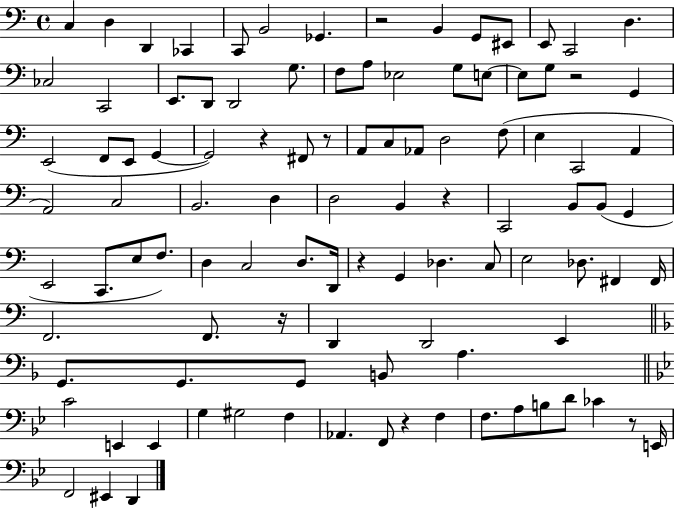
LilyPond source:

{
  \clef bass
  \time 4/4
  \defaultTimeSignature
  \key c \major
  c4 d4 d,4 ces,4 | c,8 b,2 ges,4. | r2 b,4 g,8 eis,8 | e,8 c,2 d4. | \break ces2 c,2 | e,8. d,8 d,2 g8. | f8 a8 ees2 g8 e8~ | e8 g8 r2 g,4 | \break e,2( f,8 e,8 g,4~ | g,2) r4 fis,8 r8 | a,8 c8 aes,8 d2 f8( | e4 c,2 a,4 | \break a,2) c2 | b,2. d4 | d2 b,4 r4 | c,2 b,8 b,8( g,4 | \break e,2 c,8. e8 f8.) | d4 c2 d8. d,16 | r4 g,4 des4. c8 | e2 des8. fis,4 fis,16 | \break f,2. f,8. r16 | d,4 d,2 e,4 | \bar "||" \break \key f \major g,8. g,8. g,8 b,8 a4. | \bar "||" \break \key bes \major c'2 e,4 e,4 | g4 gis2 f4 | aes,4. f,8 r4 f4 | f8. a8 b8 d'8 ces'4 r8 e,16 | \break f,2 eis,4 d,4 | \bar "|."
}